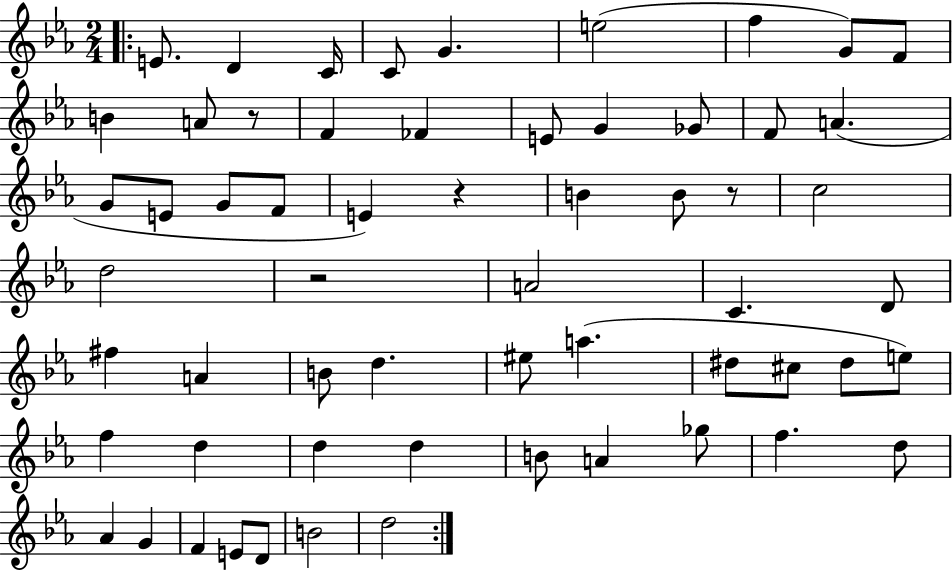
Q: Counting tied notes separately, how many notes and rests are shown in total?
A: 60